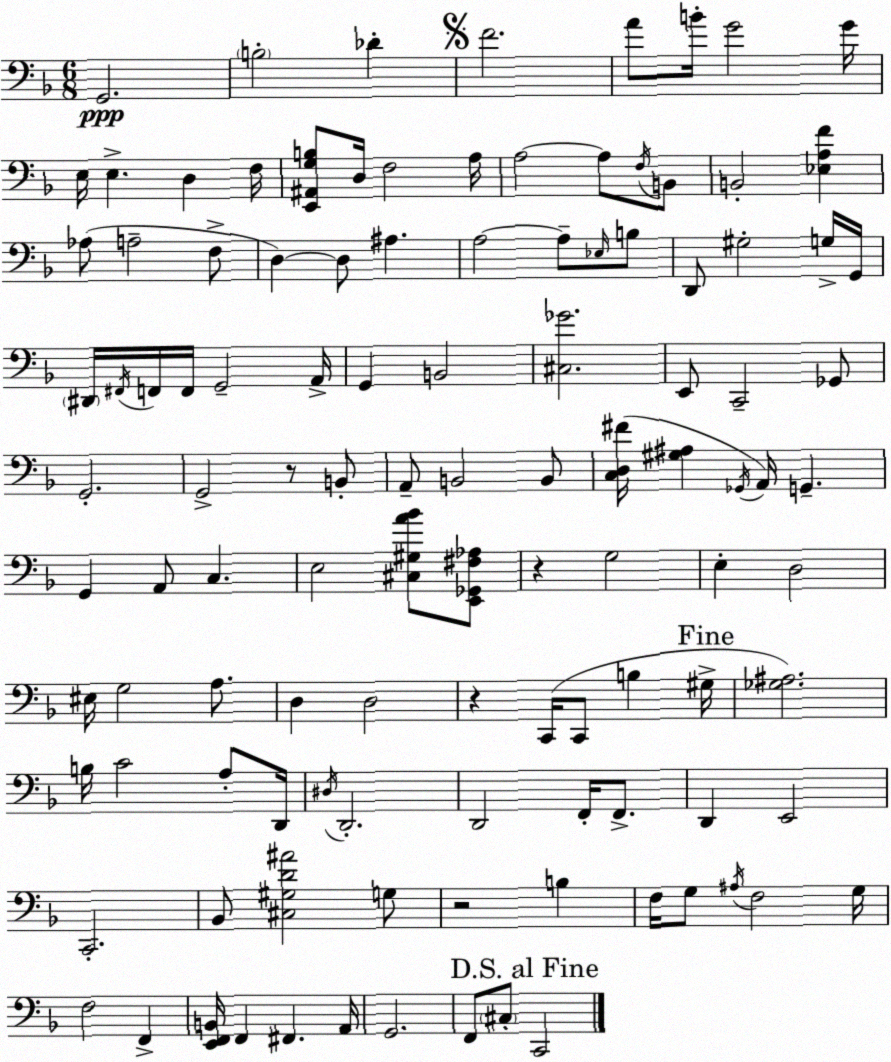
X:1
T:
M:6/8
L:1/8
K:Dm clef=bass
!ppp!G,,6 | .=B,4 ._D2 !segno!| F6 | A .=B/2 G4 G/2 |
E,/2 !accent!E,3 D,2 F,/2 | [E,,^A,,G,=B,] D,/2 F,4 =A,/2 | A,4- A, {/F,/2} =B,, | .=B,,4 [_E,A,F]2 |
(_A, !tenuto!=A,4 !accent!F, | D,2-) D, ^A,3 | A,4- !tenuto!A, {_E,/2} =B, | D,, .^G,4 !accent!=G,/2 =G,,/2 |
^D,,/2 {/^F,,/2} =F,,/2 =F,,/2 !tenuto!G,,4 !accent!A,,/2 | G,,2 =B,,4 | [^C,_G]6 | E,, !tenuto!C,,4 _G,, |
.G,,6 | !accent!G,,4 z .=B,, | !tenuto!A,, =B,,4 =B,, | ([C,D,^F]/2 [^G,^A,]2 {/_G,,/2} =A,,/2) !tenuto!=G,,3 |
G,,2 A,, C,3 | E,4 [^C,^G,AB] [E,,_G,,^F,_A,] | z2 G,4 | .E,2 D,4 |
^E,/2 G,4 A,3/2 | D,2 D,4 | z2 (C,,/2 C,, =B,2 !accent!^G,/2 "^Fine"| [_G,^A,]6) |
=B,/2 C4 .A, D,,/2 | {/^D,/2} .=D,,6 | D,,4 .F,,/2 !accent!F,,3/2 | D,,2 E,,4 |
.C,,6 | B,, [^C,^G,D^A]4 =G, | z4 =B,2 | F,/2 G, {/^A,/2} F,4 G,/2 |
F,4 !accent!F,,2 | [E,,F,,=B,,]/2 F,,2 ^F,,3 A,,/2 | G,,6 | F,, .^C, =C,,4 "^D.S. al Fine"|]